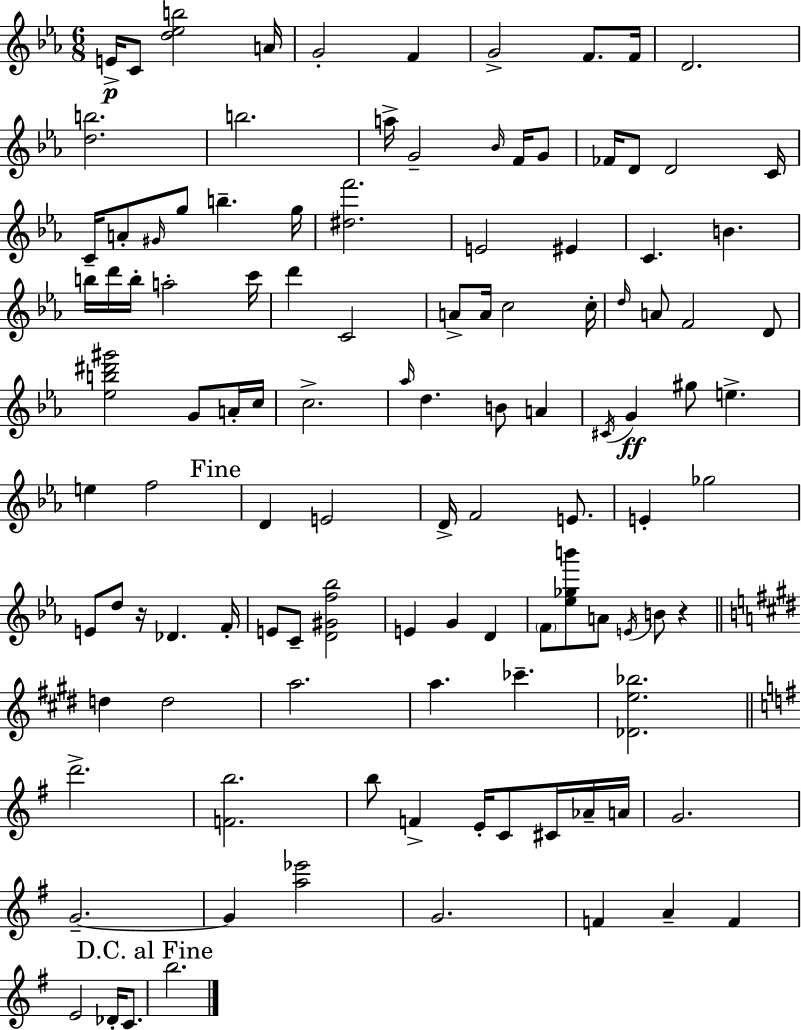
{
  \clef treble
  \numericTimeSignature
  \time 6/8
  \key ees \major
  e'16->\p c'8 <d'' ees'' b''>2 a'16 | g'2-. f'4 | g'2-> f'8. f'16 | d'2. | \break <d'' b''>2. | b''2. | a''16-> g'2-- \grace { bes'16 } f'16 g'8 | fes'16 d'8 d'2 c'16 | \break c'16-- a'8-. \grace { gis'16 } g''8 b''4.-- g''16 | <dis'' f'''>2. | e'2 eis'4 | c'4. b'4. | \break b''16 d'''16 b''16-. a''2-. c'''16 | d'''4 c'2 | a'8-> a'16 c''2 c''16-. | \grace { d''16 } a'8 f'2 d'8 | \break <ees'' b'' dis''' gis'''>2 g'8 a'16-. c''16 | c''2.-> | \grace { aes''16 } d''4. b'8 a'4 | \acciaccatura { cis'16 }\ff g'4 gis''8 e''4.-> | \break e''4 f''2 | \once \override Score.RehearsalMark.break-visibility = #begin-of-line-invisible \once \override Score.RehearsalMark.self-alignment-X = #RIGHT \mark "Fine" d'4 e'2 | d'16-> f'2 e'8. | e'4-. ges''2 | \break e'8 d''8 r16 des'4. f'16-. | e'8 c'8-- <d' gis' f'' bes''>2 | e'4 g'4 d'4 | \parenthesize f'8 <ees'' ges'' b'''>8 a'8 \acciaccatura { e'16 } b'8 r4 | \break \bar "||" \break \key e \major d''4 d''2 | a''2. | a''4. ces'''4.-- | <des' e'' bes''>2. | \break \bar "||" \break \key e \minor d'''2.-> | <f' b''>2. | b''8 f'4-> e'16-. c'8 cis'16 aes'16-- a'16 | g'2. | \break g'2.--~ | g'4 <a'' ees'''>2 | g'2. | f'4 a'4-- f'4 | \break e'2 des'16-. c'8. | b''2. | \once \override Score.RehearsalMark.break-visibility = #begin-of-line-invisible \once \override Score.RehearsalMark.self-alignment-X = #RIGHT \mark "D.C. al Fine" \bar "|."
}